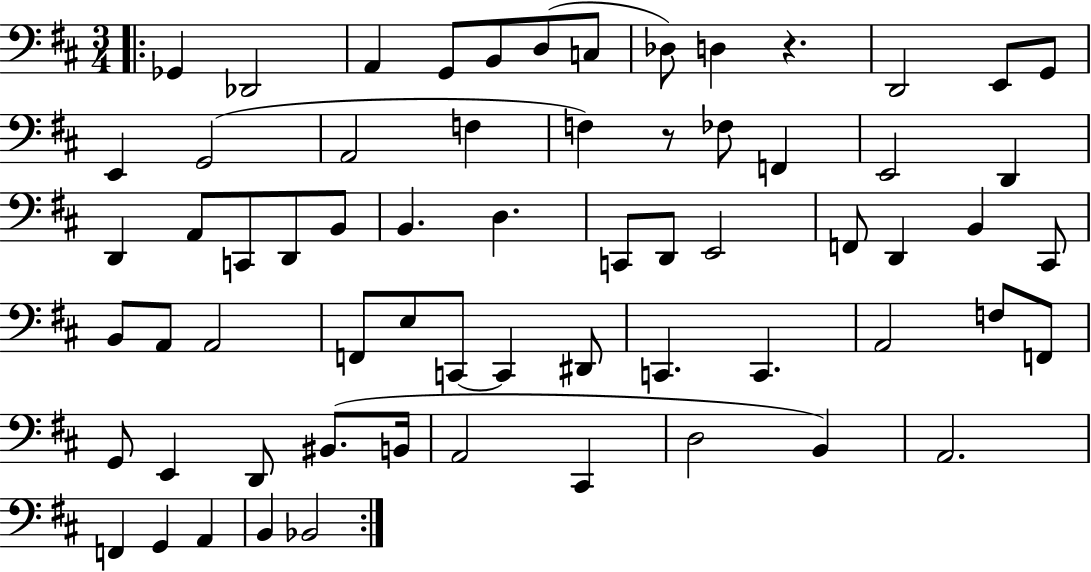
{
  \clef bass
  \numericTimeSignature
  \time 3/4
  \key d \major
  \repeat volta 2 { \bar ".|:" ges,4 des,2 | a,4 g,8 b,8 d8( c8 | des8) d4 r4. | d,2 e,8 g,8 | \break e,4 g,2( | a,2 f4 | f4) r8 fes8 f,4 | e,2 d,4 | \break d,4 a,8 c,8 d,8 b,8 | b,4. d4. | c,8 d,8 e,2 | f,8 d,4 b,4 cis,8 | \break b,8 a,8 a,2 | f,8 e8 c,8~ c,4 dis,8 | c,4. c,4. | a,2 f8 f,8 | \break g,8 e,4 d,8 bis,8.( b,16 | a,2 cis,4 | d2 b,4) | a,2. | \break f,4 g,4 a,4 | b,4 bes,2 | }
}